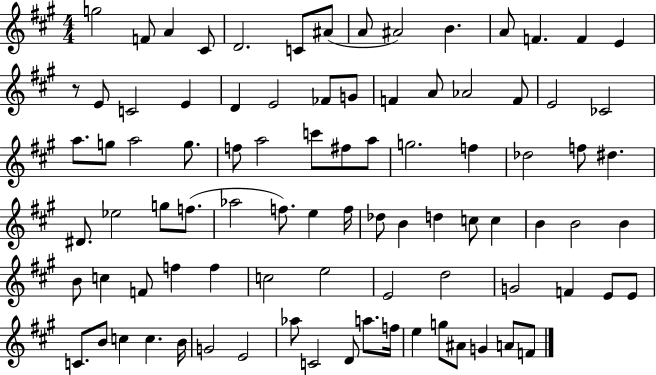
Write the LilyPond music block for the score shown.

{
  \clef treble
  \numericTimeSignature
  \time 4/4
  \key a \major
  g''2 f'8 a'4 cis'8 | d'2. c'8 ais'8( | a'8 ais'2) b'4. | a'8 f'4. f'4 e'4 | \break r8 e'8 c'2 e'4 | d'4 e'2 fes'8 g'8 | f'4 a'8 aes'2 f'8 | e'2 ces'2 | \break a''8. g''8 a''2 g''8. | f''8 a''2 c'''8 fis''8 a''8 | g''2. f''4 | des''2 f''8 dis''4. | \break dis'8. ees''2 g''8 f''8.( | aes''2 f''8.) e''4 f''16 | des''8 b'4 d''4 c''8 c''4 | b'4 b'2 b'4 | \break b'8 c''4 f'8 f''4 f''4 | c''2 e''2 | e'2 d''2 | g'2 f'4 e'8 e'8 | \break c'8. b'8 c''4 c''4. b'16 | g'2 e'2 | aes''8 c'2 d'8 a''8. f''16 | e''4 g''8 ais'8 g'4 a'8 f'8 | \break \bar "|."
}